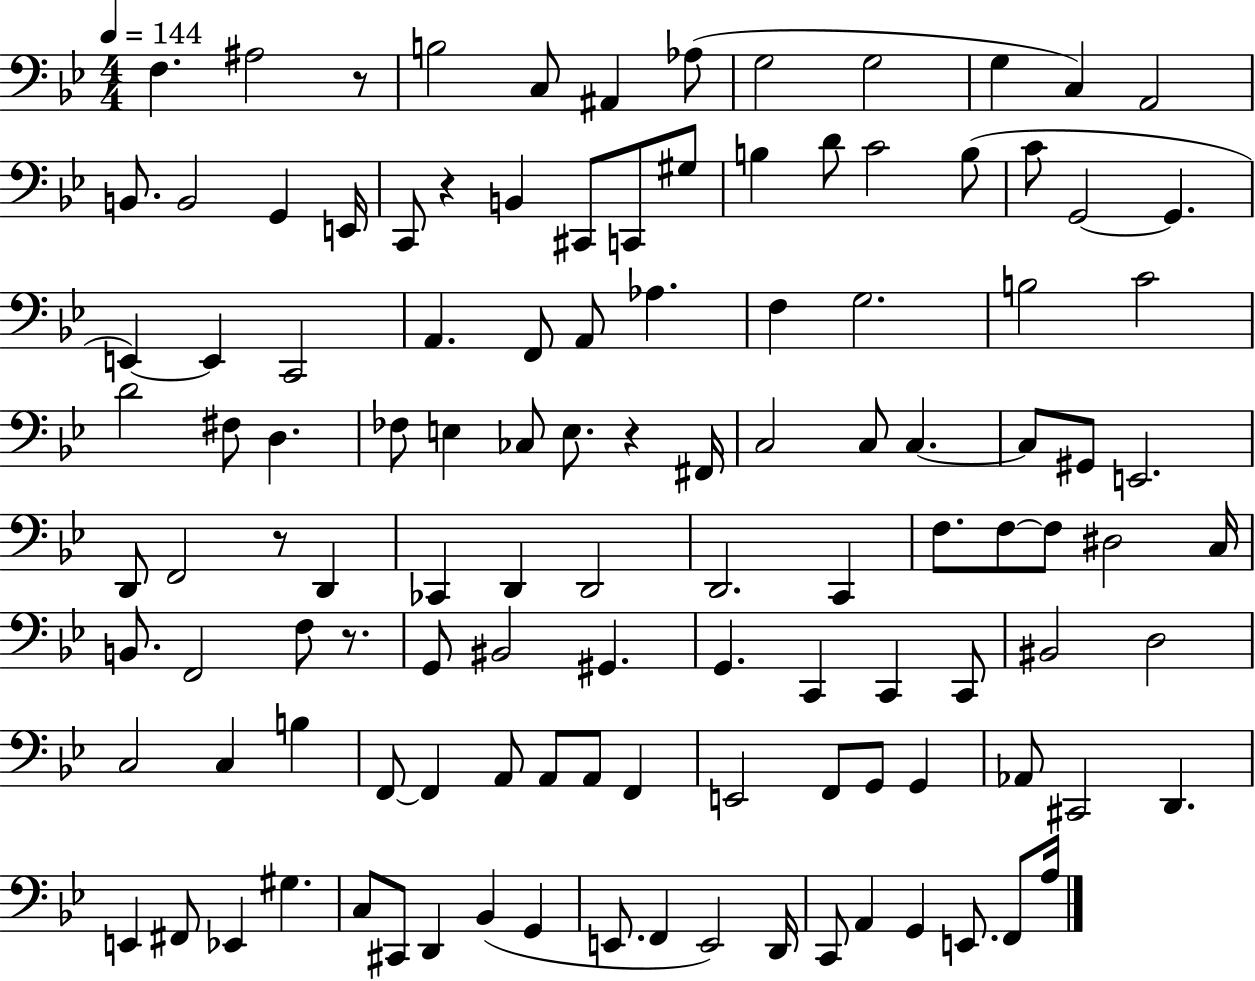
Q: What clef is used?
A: bass